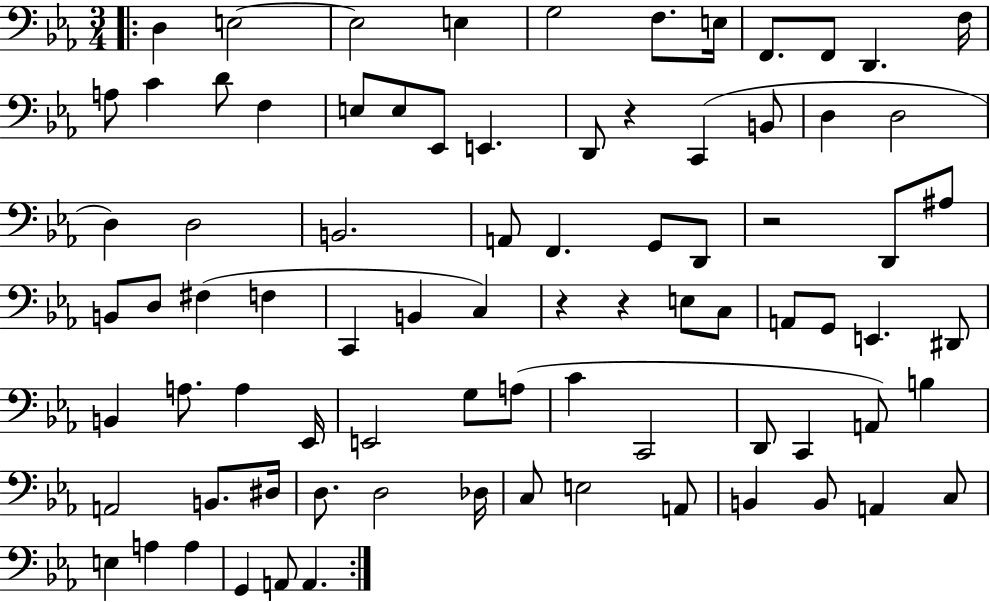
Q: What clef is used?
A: bass